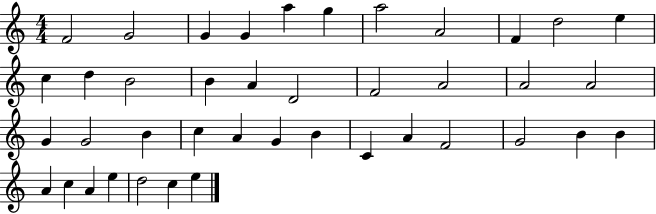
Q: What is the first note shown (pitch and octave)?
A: F4